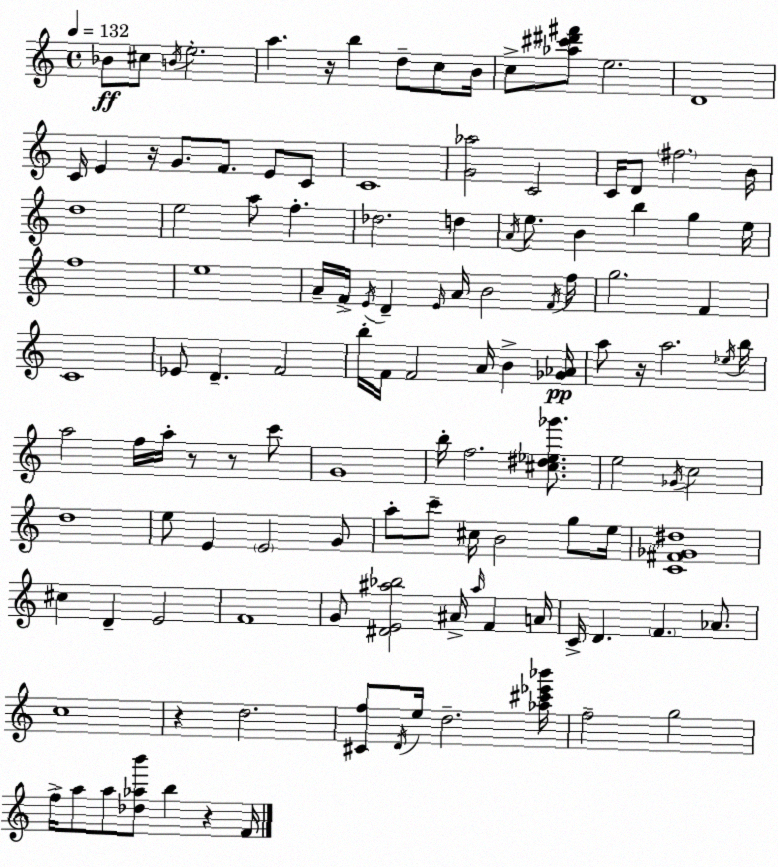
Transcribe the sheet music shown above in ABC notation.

X:1
T:
M:C
L:1/8
Q:1/4=132
K:C
!ff!_B ^c {/=B/2} .e6 | a3 z/2 b2 !tenuto!d c B/2 | !accent!c [_a^c'^d'^f'] e6 | D8 |
C/2 E2 z/2 G3/2 F3/2 E C | C8 | [G_a]4 C4 | C/2 D ^f6 B/2 |
d8 | e4 a .f3 | _d6 =d2 | {/A/2} e3/2 B2 b2 g2 e/2 |
f8 | e8 | !tenuto!A/2 !accent!F/2 {/E/2} !tenuto!D2 {E/2} A/2 B4 {/F/2} f/2 | g6 F2 |
C8 | _E !tenuto!D3 F4 | .b/2 F/2 F4 A/2 !accent!B2 !pp![_G_A]/2 | a z/2 a6 {/_e/2} b/2 |
a4 f/2 .a/2 z z c' | G8 | .b/2 f6 [^c^d_e_g']3/2 | e4 {/_G/2} c4 |
d8 | e E2 E4 G | .a !tenuto!c' ^c/2 B4 g e/2 | [C^F_G^d]8 |
^c2 !tenuto!D2 E4 | F8 | G [^DE^a_b]4 !accent!^A/2 {^a/2} F2 =A/2 | !accent!C/2 D3 F3 _A3/2 |
c8 | z2 d6 | [^Cf] {/D/2} e/2 !tenuto!d6 [_a^c'_e'_b']/2 | !tenuto!f4 g4 |
!accent!f/2 a a [_d_ab'] b2 z2 F/2 |]